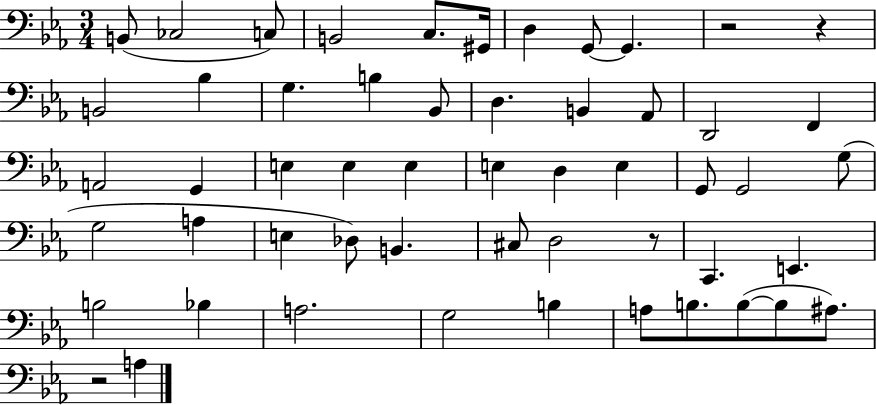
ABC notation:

X:1
T:
M:3/4
L:1/8
K:Eb clef=bass
(=B,, _C,4 =C,) | =B,,4 C,3/2 ^G,,/2 | D,2 G,,- G,,3 | z4 z2 |
=B,,4 _B,2 | G,3 =B,2 _B,, | D,3 =B,,2 A,, | D,,4 F,,2 |
=A,,4 G,,2 | =E,2 =E,2 =E,2 | =E,2 D,2 =E,2 | G,, G,,4 (G, |
G,4 =A,2 | =E,2 _D,) =B,,3 | ^C, D,4 z | C,,3 =E,,3 |
=B,4 _B,2 | =A,6 | G,4 =B,2 | =A, =B,3/2 (=B,- =B, ^A,3/2) |
z4 =A,2 |]